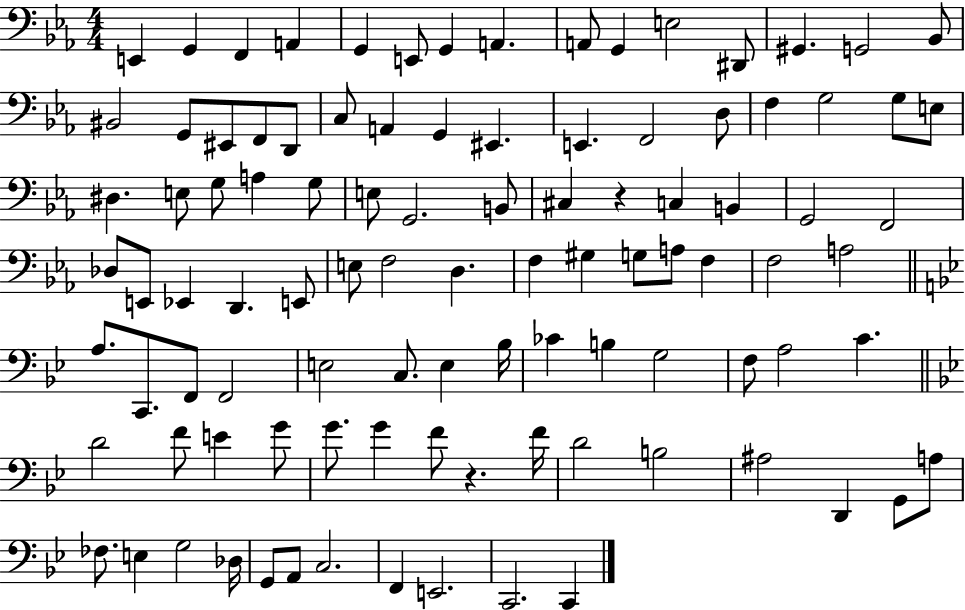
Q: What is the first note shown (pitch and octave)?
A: E2